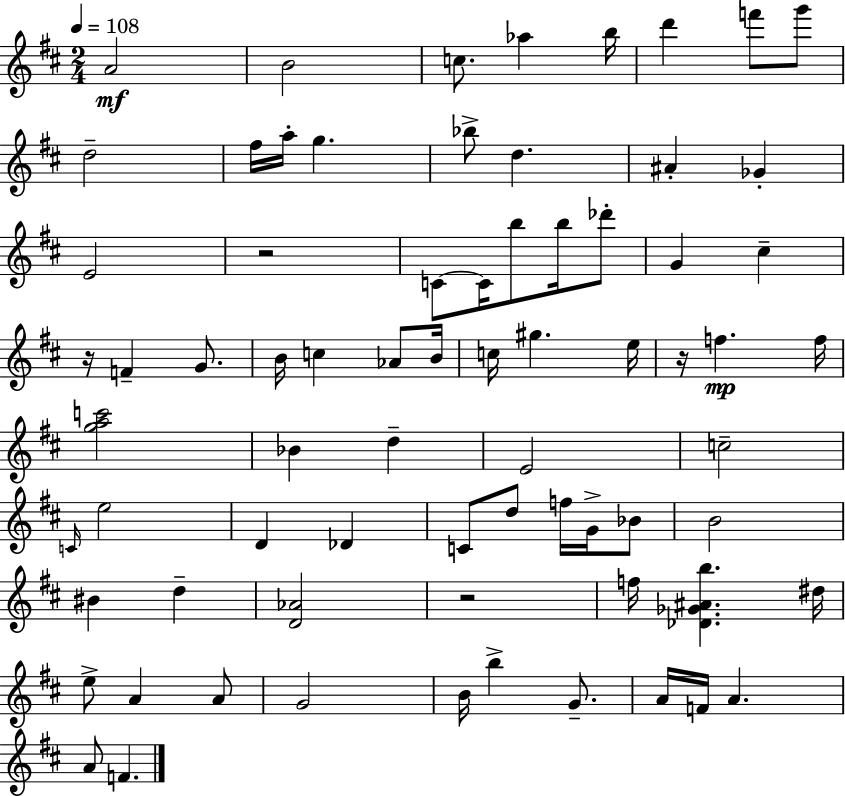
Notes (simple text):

A4/h B4/h C5/e. Ab5/q B5/s D6/q F6/e G6/e D5/h F#5/s A5/s G5/q. Bb5/e D5/q. A#4/q Gb4/q E4/h R/h C4/e C4/s B5/e B5/s Db6/e G4/q C#5/q R/s F4/q G4/e. B4/s C5/q Ab4/e B4/s C5/s G#5/q. E5/s R/s F5/q. F5/s [G5,A5,C6]/h Bb4/q D5/q E4/h C5/h {C4/s} E5/h D4/q Db4/q C4/e D5/e F5/s G4/s Bb4/e B4/h B#4/q D5/q [D4,Ab4]/h R/h F5/s [Db4,Gb4,A#4,B5]/q. D#5/s E5/e A4/q A4/e G4/h B4/s B5/q G4/e. A4/s F4/s A4/q. A4/e F4/q.